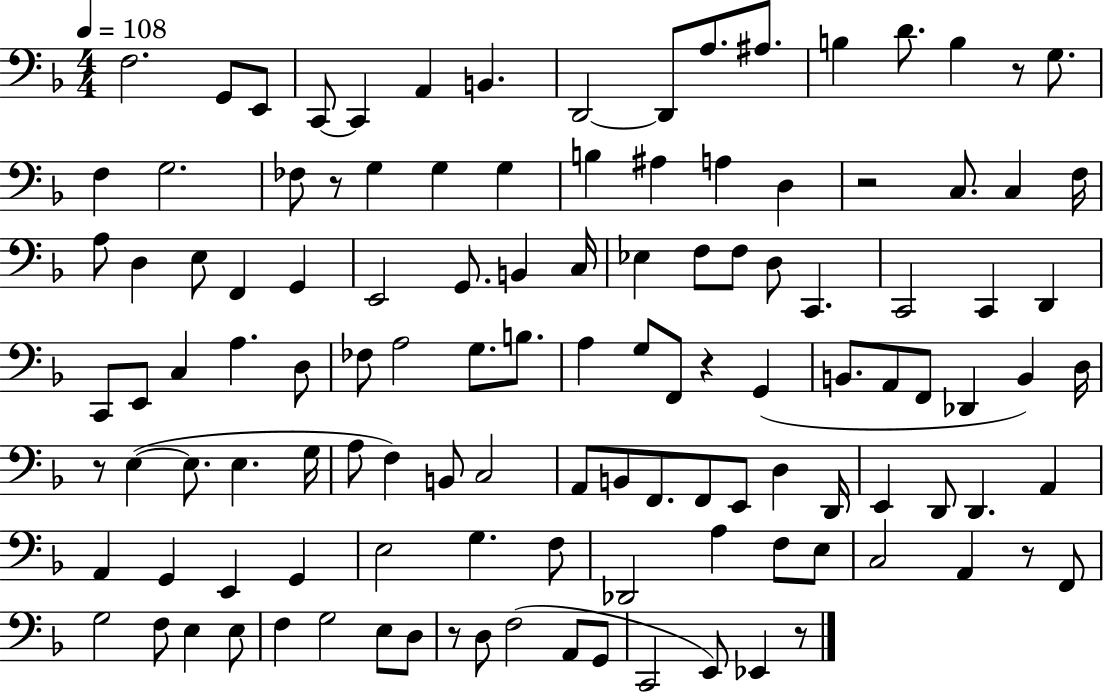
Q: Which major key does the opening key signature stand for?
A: F major